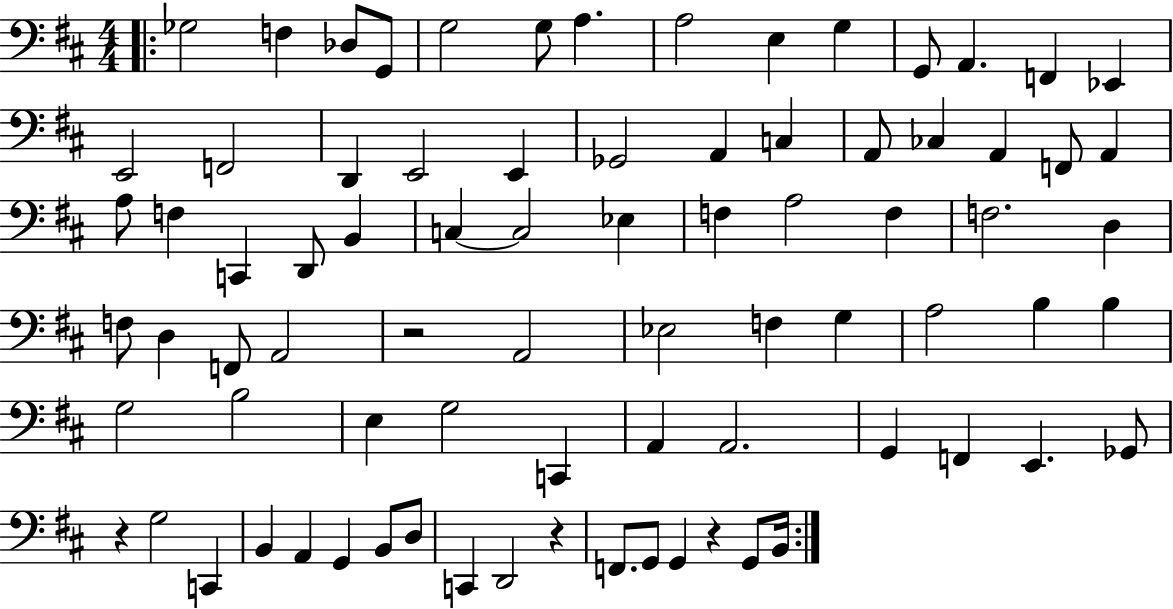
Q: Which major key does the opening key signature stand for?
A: D major